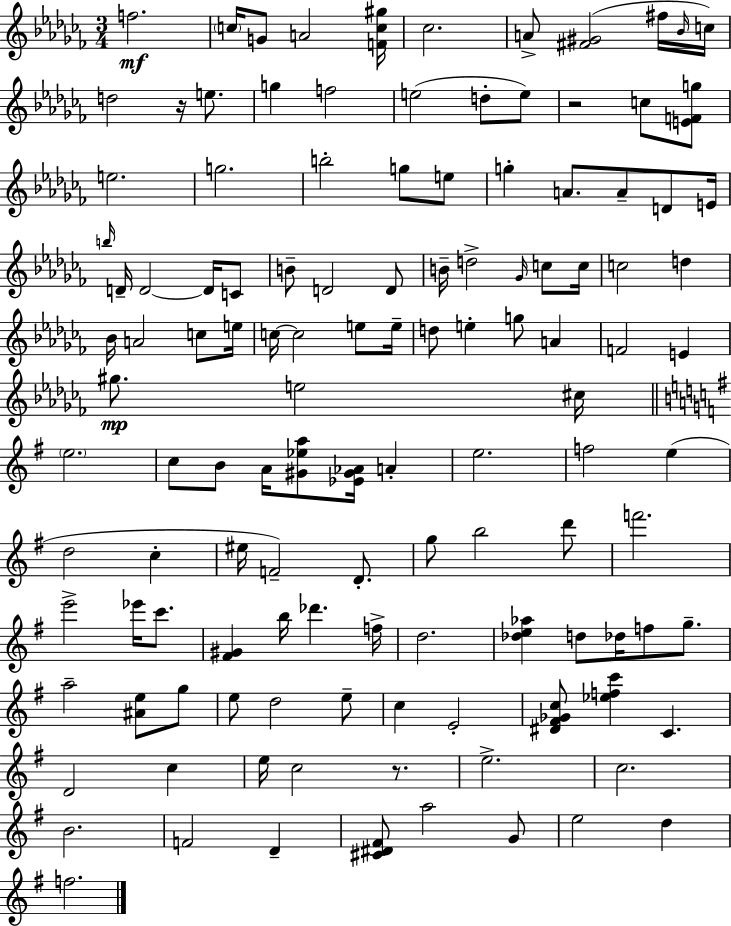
X:1
T:
M:3/4
L:1/8
K:Abm
!mf!=f6 | =c/2 =G =A4 [=F=c^g]/2 | c6 | !accent!=A ([^F^G]4 ^f/2 {B/2} =c/2) |
=d4 z/2 =e3/2 | =g2 =f4 | (=e4 .=d =e) | z4 =c [=E=F=g] |
=e6 | =g6 | .=b4 =g =e | .=g2 =A3/2 !tenuto!=A =D =E/2 |
{=b/2} !tenuto!=D/2 =D4- =D/2 =C | !tenuto!=B =D4 =D | !tenuto!=B/2 !accent!=d4 {G/2} =c =c/2 | =c4 =d2 |
B/2 =A4 =c =e/2 | =c/2- =c4 =e !tenuto!=e/2 | =d .=e2 =g =A2 | =F4 =E2 |
!mp!^g3/2 =e4 ^c/2 ||
K:G
e6 | c B A/2 [^G_ea] [_E^G_A]/2 .=A2 | e6 | =f4 (e2 |
d4 .c2 | ^e/2 !tenuto!=F4) .D3/2 | g b4 d' | =f'6 |
!accent!e'4 _e'/2 c'3/2 | [F^G]2 b/2 _d'3 !accent!=f/2 | d6 | [_de_a]2 =d _d/2 =f !tenuto!g3/2 |
!tenuto!a4 [^Ae] g | e d4 !tenuto!e | c2 .E4 | [^DF_Gc] [_e=fc']2 C3 |
D4 c2 | e/2 c4 z3/2 | !accent!e6 | c6 |
B6 | =F4 !tenuto!D2 | [^C^DF] a4 G | e4 d2 |
=f6 |]